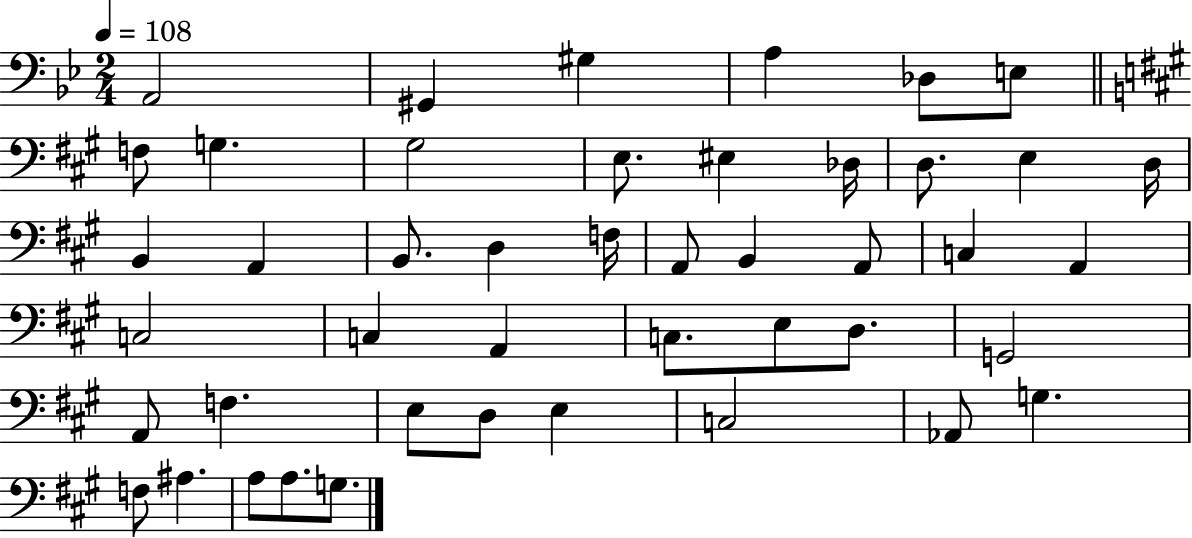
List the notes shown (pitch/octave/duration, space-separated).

A2/h G#2/q G#3/q A3/q Db3/e E3/e F3/e G3/q. G#3/h E3/e. E#3/q Db3/s D3/e. E3/q D3/s B2/q A2/q B2/e. D3/q F3/s A2/e B2/q A2/e C3/q A2/q C3/h C3/q A2/q C3/e. E3/e D3/e. G2/h A2/e F3/q. E3/e D3/e E3/q C3/h Ab2/e G3/q. F3/e A#3/q. A3/e A3/e. G3/e.